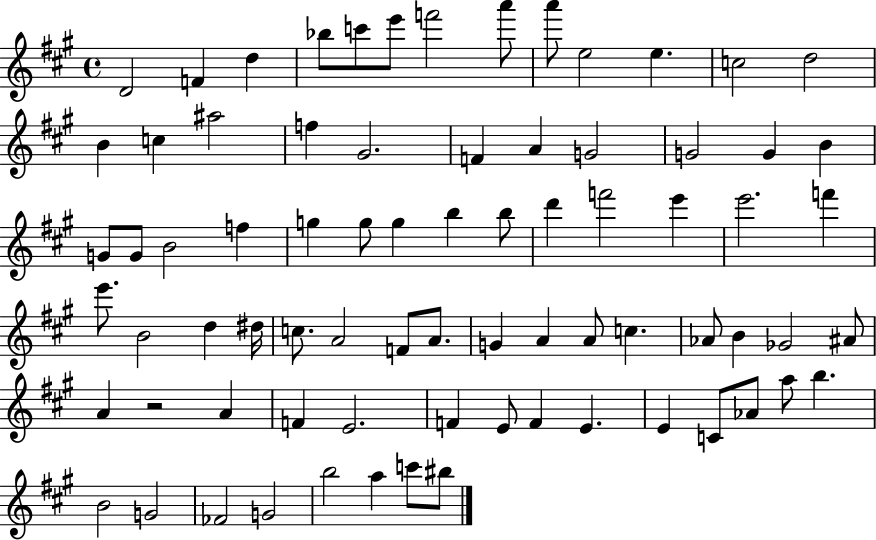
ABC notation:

X:1
T:
M:C
L:1/8
K:A
D4 =F2 d2 | _b =c' e' =f'4 a' | a' e4 e3 | =c4 d4 |
B2 =c2 ^a4 | =f2 G6 | =F2 A2 =G4 | =G4 =G2 B2 |
=G =G B4 =f2 | =g2 =g =g2 b2 b | d'2 =f'4 e'2 | e'6 =f'2 |
e'3/2 B4 d2 ^d/2 | =c3/2 A4 =F A3/2 | =G2 A2 A =c3 | _A B2 _G4 ^A |
A2 z4 A2 | =F2 E6 | =F2 E =F2 E3 | E2 =C _A =a b3 |
B4 =G4 | _F4 =G4 | b4 a2 =c' ^b |]